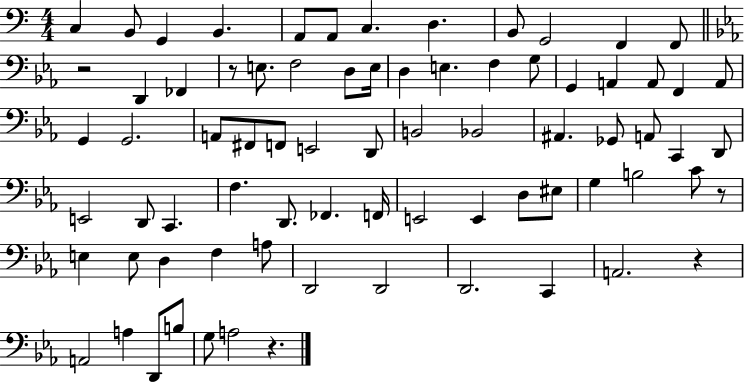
C3/q B2/e G2/q B2/q. A2/e A2/e C3/q. D3/q. B2/e G2/h F2/q F2/e R/h D2/q Fb2/q R/e E3/e. F3/h D3/e E3/s D3/q E3/q. F3/q G3/e G2/q A2/q A2/e F2/q A2/e G2/q G2/h. A2/e F#2/e F2/e E2/h D2/e B2/h Bb2/h A#2/q. Gb2/e A2/e C2/q D2/e E2/h D2/e C2/q. F3/q. D2/e. Fb2/q. F2/s E2/h E2/q D3/e E#3/e G3/q B3/h C4/e R/e E3/q E3/e D3/q F3/q A3/e D2/h D2/h D2/h. C2/q A2/h. R/q A2/h A3/q D2/e B3/e G3/e A3/h R/q.